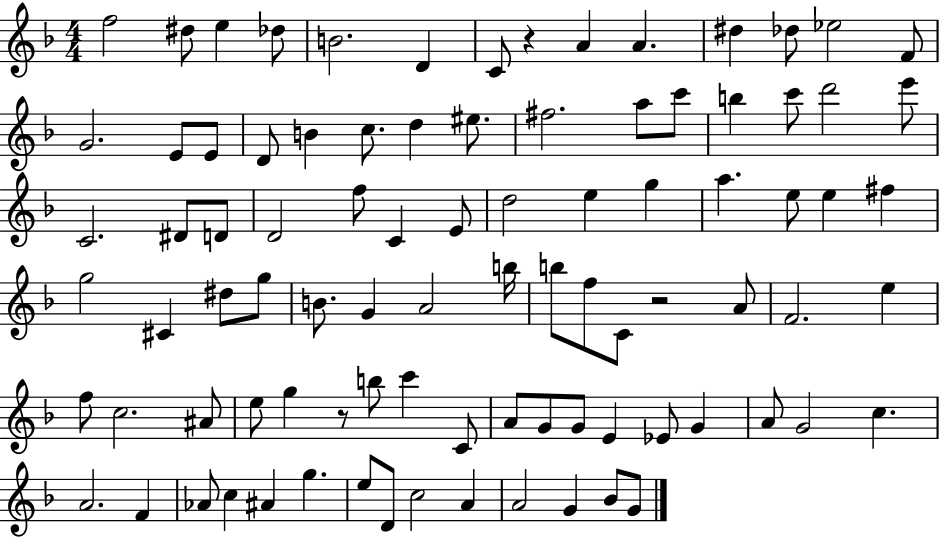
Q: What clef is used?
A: treble